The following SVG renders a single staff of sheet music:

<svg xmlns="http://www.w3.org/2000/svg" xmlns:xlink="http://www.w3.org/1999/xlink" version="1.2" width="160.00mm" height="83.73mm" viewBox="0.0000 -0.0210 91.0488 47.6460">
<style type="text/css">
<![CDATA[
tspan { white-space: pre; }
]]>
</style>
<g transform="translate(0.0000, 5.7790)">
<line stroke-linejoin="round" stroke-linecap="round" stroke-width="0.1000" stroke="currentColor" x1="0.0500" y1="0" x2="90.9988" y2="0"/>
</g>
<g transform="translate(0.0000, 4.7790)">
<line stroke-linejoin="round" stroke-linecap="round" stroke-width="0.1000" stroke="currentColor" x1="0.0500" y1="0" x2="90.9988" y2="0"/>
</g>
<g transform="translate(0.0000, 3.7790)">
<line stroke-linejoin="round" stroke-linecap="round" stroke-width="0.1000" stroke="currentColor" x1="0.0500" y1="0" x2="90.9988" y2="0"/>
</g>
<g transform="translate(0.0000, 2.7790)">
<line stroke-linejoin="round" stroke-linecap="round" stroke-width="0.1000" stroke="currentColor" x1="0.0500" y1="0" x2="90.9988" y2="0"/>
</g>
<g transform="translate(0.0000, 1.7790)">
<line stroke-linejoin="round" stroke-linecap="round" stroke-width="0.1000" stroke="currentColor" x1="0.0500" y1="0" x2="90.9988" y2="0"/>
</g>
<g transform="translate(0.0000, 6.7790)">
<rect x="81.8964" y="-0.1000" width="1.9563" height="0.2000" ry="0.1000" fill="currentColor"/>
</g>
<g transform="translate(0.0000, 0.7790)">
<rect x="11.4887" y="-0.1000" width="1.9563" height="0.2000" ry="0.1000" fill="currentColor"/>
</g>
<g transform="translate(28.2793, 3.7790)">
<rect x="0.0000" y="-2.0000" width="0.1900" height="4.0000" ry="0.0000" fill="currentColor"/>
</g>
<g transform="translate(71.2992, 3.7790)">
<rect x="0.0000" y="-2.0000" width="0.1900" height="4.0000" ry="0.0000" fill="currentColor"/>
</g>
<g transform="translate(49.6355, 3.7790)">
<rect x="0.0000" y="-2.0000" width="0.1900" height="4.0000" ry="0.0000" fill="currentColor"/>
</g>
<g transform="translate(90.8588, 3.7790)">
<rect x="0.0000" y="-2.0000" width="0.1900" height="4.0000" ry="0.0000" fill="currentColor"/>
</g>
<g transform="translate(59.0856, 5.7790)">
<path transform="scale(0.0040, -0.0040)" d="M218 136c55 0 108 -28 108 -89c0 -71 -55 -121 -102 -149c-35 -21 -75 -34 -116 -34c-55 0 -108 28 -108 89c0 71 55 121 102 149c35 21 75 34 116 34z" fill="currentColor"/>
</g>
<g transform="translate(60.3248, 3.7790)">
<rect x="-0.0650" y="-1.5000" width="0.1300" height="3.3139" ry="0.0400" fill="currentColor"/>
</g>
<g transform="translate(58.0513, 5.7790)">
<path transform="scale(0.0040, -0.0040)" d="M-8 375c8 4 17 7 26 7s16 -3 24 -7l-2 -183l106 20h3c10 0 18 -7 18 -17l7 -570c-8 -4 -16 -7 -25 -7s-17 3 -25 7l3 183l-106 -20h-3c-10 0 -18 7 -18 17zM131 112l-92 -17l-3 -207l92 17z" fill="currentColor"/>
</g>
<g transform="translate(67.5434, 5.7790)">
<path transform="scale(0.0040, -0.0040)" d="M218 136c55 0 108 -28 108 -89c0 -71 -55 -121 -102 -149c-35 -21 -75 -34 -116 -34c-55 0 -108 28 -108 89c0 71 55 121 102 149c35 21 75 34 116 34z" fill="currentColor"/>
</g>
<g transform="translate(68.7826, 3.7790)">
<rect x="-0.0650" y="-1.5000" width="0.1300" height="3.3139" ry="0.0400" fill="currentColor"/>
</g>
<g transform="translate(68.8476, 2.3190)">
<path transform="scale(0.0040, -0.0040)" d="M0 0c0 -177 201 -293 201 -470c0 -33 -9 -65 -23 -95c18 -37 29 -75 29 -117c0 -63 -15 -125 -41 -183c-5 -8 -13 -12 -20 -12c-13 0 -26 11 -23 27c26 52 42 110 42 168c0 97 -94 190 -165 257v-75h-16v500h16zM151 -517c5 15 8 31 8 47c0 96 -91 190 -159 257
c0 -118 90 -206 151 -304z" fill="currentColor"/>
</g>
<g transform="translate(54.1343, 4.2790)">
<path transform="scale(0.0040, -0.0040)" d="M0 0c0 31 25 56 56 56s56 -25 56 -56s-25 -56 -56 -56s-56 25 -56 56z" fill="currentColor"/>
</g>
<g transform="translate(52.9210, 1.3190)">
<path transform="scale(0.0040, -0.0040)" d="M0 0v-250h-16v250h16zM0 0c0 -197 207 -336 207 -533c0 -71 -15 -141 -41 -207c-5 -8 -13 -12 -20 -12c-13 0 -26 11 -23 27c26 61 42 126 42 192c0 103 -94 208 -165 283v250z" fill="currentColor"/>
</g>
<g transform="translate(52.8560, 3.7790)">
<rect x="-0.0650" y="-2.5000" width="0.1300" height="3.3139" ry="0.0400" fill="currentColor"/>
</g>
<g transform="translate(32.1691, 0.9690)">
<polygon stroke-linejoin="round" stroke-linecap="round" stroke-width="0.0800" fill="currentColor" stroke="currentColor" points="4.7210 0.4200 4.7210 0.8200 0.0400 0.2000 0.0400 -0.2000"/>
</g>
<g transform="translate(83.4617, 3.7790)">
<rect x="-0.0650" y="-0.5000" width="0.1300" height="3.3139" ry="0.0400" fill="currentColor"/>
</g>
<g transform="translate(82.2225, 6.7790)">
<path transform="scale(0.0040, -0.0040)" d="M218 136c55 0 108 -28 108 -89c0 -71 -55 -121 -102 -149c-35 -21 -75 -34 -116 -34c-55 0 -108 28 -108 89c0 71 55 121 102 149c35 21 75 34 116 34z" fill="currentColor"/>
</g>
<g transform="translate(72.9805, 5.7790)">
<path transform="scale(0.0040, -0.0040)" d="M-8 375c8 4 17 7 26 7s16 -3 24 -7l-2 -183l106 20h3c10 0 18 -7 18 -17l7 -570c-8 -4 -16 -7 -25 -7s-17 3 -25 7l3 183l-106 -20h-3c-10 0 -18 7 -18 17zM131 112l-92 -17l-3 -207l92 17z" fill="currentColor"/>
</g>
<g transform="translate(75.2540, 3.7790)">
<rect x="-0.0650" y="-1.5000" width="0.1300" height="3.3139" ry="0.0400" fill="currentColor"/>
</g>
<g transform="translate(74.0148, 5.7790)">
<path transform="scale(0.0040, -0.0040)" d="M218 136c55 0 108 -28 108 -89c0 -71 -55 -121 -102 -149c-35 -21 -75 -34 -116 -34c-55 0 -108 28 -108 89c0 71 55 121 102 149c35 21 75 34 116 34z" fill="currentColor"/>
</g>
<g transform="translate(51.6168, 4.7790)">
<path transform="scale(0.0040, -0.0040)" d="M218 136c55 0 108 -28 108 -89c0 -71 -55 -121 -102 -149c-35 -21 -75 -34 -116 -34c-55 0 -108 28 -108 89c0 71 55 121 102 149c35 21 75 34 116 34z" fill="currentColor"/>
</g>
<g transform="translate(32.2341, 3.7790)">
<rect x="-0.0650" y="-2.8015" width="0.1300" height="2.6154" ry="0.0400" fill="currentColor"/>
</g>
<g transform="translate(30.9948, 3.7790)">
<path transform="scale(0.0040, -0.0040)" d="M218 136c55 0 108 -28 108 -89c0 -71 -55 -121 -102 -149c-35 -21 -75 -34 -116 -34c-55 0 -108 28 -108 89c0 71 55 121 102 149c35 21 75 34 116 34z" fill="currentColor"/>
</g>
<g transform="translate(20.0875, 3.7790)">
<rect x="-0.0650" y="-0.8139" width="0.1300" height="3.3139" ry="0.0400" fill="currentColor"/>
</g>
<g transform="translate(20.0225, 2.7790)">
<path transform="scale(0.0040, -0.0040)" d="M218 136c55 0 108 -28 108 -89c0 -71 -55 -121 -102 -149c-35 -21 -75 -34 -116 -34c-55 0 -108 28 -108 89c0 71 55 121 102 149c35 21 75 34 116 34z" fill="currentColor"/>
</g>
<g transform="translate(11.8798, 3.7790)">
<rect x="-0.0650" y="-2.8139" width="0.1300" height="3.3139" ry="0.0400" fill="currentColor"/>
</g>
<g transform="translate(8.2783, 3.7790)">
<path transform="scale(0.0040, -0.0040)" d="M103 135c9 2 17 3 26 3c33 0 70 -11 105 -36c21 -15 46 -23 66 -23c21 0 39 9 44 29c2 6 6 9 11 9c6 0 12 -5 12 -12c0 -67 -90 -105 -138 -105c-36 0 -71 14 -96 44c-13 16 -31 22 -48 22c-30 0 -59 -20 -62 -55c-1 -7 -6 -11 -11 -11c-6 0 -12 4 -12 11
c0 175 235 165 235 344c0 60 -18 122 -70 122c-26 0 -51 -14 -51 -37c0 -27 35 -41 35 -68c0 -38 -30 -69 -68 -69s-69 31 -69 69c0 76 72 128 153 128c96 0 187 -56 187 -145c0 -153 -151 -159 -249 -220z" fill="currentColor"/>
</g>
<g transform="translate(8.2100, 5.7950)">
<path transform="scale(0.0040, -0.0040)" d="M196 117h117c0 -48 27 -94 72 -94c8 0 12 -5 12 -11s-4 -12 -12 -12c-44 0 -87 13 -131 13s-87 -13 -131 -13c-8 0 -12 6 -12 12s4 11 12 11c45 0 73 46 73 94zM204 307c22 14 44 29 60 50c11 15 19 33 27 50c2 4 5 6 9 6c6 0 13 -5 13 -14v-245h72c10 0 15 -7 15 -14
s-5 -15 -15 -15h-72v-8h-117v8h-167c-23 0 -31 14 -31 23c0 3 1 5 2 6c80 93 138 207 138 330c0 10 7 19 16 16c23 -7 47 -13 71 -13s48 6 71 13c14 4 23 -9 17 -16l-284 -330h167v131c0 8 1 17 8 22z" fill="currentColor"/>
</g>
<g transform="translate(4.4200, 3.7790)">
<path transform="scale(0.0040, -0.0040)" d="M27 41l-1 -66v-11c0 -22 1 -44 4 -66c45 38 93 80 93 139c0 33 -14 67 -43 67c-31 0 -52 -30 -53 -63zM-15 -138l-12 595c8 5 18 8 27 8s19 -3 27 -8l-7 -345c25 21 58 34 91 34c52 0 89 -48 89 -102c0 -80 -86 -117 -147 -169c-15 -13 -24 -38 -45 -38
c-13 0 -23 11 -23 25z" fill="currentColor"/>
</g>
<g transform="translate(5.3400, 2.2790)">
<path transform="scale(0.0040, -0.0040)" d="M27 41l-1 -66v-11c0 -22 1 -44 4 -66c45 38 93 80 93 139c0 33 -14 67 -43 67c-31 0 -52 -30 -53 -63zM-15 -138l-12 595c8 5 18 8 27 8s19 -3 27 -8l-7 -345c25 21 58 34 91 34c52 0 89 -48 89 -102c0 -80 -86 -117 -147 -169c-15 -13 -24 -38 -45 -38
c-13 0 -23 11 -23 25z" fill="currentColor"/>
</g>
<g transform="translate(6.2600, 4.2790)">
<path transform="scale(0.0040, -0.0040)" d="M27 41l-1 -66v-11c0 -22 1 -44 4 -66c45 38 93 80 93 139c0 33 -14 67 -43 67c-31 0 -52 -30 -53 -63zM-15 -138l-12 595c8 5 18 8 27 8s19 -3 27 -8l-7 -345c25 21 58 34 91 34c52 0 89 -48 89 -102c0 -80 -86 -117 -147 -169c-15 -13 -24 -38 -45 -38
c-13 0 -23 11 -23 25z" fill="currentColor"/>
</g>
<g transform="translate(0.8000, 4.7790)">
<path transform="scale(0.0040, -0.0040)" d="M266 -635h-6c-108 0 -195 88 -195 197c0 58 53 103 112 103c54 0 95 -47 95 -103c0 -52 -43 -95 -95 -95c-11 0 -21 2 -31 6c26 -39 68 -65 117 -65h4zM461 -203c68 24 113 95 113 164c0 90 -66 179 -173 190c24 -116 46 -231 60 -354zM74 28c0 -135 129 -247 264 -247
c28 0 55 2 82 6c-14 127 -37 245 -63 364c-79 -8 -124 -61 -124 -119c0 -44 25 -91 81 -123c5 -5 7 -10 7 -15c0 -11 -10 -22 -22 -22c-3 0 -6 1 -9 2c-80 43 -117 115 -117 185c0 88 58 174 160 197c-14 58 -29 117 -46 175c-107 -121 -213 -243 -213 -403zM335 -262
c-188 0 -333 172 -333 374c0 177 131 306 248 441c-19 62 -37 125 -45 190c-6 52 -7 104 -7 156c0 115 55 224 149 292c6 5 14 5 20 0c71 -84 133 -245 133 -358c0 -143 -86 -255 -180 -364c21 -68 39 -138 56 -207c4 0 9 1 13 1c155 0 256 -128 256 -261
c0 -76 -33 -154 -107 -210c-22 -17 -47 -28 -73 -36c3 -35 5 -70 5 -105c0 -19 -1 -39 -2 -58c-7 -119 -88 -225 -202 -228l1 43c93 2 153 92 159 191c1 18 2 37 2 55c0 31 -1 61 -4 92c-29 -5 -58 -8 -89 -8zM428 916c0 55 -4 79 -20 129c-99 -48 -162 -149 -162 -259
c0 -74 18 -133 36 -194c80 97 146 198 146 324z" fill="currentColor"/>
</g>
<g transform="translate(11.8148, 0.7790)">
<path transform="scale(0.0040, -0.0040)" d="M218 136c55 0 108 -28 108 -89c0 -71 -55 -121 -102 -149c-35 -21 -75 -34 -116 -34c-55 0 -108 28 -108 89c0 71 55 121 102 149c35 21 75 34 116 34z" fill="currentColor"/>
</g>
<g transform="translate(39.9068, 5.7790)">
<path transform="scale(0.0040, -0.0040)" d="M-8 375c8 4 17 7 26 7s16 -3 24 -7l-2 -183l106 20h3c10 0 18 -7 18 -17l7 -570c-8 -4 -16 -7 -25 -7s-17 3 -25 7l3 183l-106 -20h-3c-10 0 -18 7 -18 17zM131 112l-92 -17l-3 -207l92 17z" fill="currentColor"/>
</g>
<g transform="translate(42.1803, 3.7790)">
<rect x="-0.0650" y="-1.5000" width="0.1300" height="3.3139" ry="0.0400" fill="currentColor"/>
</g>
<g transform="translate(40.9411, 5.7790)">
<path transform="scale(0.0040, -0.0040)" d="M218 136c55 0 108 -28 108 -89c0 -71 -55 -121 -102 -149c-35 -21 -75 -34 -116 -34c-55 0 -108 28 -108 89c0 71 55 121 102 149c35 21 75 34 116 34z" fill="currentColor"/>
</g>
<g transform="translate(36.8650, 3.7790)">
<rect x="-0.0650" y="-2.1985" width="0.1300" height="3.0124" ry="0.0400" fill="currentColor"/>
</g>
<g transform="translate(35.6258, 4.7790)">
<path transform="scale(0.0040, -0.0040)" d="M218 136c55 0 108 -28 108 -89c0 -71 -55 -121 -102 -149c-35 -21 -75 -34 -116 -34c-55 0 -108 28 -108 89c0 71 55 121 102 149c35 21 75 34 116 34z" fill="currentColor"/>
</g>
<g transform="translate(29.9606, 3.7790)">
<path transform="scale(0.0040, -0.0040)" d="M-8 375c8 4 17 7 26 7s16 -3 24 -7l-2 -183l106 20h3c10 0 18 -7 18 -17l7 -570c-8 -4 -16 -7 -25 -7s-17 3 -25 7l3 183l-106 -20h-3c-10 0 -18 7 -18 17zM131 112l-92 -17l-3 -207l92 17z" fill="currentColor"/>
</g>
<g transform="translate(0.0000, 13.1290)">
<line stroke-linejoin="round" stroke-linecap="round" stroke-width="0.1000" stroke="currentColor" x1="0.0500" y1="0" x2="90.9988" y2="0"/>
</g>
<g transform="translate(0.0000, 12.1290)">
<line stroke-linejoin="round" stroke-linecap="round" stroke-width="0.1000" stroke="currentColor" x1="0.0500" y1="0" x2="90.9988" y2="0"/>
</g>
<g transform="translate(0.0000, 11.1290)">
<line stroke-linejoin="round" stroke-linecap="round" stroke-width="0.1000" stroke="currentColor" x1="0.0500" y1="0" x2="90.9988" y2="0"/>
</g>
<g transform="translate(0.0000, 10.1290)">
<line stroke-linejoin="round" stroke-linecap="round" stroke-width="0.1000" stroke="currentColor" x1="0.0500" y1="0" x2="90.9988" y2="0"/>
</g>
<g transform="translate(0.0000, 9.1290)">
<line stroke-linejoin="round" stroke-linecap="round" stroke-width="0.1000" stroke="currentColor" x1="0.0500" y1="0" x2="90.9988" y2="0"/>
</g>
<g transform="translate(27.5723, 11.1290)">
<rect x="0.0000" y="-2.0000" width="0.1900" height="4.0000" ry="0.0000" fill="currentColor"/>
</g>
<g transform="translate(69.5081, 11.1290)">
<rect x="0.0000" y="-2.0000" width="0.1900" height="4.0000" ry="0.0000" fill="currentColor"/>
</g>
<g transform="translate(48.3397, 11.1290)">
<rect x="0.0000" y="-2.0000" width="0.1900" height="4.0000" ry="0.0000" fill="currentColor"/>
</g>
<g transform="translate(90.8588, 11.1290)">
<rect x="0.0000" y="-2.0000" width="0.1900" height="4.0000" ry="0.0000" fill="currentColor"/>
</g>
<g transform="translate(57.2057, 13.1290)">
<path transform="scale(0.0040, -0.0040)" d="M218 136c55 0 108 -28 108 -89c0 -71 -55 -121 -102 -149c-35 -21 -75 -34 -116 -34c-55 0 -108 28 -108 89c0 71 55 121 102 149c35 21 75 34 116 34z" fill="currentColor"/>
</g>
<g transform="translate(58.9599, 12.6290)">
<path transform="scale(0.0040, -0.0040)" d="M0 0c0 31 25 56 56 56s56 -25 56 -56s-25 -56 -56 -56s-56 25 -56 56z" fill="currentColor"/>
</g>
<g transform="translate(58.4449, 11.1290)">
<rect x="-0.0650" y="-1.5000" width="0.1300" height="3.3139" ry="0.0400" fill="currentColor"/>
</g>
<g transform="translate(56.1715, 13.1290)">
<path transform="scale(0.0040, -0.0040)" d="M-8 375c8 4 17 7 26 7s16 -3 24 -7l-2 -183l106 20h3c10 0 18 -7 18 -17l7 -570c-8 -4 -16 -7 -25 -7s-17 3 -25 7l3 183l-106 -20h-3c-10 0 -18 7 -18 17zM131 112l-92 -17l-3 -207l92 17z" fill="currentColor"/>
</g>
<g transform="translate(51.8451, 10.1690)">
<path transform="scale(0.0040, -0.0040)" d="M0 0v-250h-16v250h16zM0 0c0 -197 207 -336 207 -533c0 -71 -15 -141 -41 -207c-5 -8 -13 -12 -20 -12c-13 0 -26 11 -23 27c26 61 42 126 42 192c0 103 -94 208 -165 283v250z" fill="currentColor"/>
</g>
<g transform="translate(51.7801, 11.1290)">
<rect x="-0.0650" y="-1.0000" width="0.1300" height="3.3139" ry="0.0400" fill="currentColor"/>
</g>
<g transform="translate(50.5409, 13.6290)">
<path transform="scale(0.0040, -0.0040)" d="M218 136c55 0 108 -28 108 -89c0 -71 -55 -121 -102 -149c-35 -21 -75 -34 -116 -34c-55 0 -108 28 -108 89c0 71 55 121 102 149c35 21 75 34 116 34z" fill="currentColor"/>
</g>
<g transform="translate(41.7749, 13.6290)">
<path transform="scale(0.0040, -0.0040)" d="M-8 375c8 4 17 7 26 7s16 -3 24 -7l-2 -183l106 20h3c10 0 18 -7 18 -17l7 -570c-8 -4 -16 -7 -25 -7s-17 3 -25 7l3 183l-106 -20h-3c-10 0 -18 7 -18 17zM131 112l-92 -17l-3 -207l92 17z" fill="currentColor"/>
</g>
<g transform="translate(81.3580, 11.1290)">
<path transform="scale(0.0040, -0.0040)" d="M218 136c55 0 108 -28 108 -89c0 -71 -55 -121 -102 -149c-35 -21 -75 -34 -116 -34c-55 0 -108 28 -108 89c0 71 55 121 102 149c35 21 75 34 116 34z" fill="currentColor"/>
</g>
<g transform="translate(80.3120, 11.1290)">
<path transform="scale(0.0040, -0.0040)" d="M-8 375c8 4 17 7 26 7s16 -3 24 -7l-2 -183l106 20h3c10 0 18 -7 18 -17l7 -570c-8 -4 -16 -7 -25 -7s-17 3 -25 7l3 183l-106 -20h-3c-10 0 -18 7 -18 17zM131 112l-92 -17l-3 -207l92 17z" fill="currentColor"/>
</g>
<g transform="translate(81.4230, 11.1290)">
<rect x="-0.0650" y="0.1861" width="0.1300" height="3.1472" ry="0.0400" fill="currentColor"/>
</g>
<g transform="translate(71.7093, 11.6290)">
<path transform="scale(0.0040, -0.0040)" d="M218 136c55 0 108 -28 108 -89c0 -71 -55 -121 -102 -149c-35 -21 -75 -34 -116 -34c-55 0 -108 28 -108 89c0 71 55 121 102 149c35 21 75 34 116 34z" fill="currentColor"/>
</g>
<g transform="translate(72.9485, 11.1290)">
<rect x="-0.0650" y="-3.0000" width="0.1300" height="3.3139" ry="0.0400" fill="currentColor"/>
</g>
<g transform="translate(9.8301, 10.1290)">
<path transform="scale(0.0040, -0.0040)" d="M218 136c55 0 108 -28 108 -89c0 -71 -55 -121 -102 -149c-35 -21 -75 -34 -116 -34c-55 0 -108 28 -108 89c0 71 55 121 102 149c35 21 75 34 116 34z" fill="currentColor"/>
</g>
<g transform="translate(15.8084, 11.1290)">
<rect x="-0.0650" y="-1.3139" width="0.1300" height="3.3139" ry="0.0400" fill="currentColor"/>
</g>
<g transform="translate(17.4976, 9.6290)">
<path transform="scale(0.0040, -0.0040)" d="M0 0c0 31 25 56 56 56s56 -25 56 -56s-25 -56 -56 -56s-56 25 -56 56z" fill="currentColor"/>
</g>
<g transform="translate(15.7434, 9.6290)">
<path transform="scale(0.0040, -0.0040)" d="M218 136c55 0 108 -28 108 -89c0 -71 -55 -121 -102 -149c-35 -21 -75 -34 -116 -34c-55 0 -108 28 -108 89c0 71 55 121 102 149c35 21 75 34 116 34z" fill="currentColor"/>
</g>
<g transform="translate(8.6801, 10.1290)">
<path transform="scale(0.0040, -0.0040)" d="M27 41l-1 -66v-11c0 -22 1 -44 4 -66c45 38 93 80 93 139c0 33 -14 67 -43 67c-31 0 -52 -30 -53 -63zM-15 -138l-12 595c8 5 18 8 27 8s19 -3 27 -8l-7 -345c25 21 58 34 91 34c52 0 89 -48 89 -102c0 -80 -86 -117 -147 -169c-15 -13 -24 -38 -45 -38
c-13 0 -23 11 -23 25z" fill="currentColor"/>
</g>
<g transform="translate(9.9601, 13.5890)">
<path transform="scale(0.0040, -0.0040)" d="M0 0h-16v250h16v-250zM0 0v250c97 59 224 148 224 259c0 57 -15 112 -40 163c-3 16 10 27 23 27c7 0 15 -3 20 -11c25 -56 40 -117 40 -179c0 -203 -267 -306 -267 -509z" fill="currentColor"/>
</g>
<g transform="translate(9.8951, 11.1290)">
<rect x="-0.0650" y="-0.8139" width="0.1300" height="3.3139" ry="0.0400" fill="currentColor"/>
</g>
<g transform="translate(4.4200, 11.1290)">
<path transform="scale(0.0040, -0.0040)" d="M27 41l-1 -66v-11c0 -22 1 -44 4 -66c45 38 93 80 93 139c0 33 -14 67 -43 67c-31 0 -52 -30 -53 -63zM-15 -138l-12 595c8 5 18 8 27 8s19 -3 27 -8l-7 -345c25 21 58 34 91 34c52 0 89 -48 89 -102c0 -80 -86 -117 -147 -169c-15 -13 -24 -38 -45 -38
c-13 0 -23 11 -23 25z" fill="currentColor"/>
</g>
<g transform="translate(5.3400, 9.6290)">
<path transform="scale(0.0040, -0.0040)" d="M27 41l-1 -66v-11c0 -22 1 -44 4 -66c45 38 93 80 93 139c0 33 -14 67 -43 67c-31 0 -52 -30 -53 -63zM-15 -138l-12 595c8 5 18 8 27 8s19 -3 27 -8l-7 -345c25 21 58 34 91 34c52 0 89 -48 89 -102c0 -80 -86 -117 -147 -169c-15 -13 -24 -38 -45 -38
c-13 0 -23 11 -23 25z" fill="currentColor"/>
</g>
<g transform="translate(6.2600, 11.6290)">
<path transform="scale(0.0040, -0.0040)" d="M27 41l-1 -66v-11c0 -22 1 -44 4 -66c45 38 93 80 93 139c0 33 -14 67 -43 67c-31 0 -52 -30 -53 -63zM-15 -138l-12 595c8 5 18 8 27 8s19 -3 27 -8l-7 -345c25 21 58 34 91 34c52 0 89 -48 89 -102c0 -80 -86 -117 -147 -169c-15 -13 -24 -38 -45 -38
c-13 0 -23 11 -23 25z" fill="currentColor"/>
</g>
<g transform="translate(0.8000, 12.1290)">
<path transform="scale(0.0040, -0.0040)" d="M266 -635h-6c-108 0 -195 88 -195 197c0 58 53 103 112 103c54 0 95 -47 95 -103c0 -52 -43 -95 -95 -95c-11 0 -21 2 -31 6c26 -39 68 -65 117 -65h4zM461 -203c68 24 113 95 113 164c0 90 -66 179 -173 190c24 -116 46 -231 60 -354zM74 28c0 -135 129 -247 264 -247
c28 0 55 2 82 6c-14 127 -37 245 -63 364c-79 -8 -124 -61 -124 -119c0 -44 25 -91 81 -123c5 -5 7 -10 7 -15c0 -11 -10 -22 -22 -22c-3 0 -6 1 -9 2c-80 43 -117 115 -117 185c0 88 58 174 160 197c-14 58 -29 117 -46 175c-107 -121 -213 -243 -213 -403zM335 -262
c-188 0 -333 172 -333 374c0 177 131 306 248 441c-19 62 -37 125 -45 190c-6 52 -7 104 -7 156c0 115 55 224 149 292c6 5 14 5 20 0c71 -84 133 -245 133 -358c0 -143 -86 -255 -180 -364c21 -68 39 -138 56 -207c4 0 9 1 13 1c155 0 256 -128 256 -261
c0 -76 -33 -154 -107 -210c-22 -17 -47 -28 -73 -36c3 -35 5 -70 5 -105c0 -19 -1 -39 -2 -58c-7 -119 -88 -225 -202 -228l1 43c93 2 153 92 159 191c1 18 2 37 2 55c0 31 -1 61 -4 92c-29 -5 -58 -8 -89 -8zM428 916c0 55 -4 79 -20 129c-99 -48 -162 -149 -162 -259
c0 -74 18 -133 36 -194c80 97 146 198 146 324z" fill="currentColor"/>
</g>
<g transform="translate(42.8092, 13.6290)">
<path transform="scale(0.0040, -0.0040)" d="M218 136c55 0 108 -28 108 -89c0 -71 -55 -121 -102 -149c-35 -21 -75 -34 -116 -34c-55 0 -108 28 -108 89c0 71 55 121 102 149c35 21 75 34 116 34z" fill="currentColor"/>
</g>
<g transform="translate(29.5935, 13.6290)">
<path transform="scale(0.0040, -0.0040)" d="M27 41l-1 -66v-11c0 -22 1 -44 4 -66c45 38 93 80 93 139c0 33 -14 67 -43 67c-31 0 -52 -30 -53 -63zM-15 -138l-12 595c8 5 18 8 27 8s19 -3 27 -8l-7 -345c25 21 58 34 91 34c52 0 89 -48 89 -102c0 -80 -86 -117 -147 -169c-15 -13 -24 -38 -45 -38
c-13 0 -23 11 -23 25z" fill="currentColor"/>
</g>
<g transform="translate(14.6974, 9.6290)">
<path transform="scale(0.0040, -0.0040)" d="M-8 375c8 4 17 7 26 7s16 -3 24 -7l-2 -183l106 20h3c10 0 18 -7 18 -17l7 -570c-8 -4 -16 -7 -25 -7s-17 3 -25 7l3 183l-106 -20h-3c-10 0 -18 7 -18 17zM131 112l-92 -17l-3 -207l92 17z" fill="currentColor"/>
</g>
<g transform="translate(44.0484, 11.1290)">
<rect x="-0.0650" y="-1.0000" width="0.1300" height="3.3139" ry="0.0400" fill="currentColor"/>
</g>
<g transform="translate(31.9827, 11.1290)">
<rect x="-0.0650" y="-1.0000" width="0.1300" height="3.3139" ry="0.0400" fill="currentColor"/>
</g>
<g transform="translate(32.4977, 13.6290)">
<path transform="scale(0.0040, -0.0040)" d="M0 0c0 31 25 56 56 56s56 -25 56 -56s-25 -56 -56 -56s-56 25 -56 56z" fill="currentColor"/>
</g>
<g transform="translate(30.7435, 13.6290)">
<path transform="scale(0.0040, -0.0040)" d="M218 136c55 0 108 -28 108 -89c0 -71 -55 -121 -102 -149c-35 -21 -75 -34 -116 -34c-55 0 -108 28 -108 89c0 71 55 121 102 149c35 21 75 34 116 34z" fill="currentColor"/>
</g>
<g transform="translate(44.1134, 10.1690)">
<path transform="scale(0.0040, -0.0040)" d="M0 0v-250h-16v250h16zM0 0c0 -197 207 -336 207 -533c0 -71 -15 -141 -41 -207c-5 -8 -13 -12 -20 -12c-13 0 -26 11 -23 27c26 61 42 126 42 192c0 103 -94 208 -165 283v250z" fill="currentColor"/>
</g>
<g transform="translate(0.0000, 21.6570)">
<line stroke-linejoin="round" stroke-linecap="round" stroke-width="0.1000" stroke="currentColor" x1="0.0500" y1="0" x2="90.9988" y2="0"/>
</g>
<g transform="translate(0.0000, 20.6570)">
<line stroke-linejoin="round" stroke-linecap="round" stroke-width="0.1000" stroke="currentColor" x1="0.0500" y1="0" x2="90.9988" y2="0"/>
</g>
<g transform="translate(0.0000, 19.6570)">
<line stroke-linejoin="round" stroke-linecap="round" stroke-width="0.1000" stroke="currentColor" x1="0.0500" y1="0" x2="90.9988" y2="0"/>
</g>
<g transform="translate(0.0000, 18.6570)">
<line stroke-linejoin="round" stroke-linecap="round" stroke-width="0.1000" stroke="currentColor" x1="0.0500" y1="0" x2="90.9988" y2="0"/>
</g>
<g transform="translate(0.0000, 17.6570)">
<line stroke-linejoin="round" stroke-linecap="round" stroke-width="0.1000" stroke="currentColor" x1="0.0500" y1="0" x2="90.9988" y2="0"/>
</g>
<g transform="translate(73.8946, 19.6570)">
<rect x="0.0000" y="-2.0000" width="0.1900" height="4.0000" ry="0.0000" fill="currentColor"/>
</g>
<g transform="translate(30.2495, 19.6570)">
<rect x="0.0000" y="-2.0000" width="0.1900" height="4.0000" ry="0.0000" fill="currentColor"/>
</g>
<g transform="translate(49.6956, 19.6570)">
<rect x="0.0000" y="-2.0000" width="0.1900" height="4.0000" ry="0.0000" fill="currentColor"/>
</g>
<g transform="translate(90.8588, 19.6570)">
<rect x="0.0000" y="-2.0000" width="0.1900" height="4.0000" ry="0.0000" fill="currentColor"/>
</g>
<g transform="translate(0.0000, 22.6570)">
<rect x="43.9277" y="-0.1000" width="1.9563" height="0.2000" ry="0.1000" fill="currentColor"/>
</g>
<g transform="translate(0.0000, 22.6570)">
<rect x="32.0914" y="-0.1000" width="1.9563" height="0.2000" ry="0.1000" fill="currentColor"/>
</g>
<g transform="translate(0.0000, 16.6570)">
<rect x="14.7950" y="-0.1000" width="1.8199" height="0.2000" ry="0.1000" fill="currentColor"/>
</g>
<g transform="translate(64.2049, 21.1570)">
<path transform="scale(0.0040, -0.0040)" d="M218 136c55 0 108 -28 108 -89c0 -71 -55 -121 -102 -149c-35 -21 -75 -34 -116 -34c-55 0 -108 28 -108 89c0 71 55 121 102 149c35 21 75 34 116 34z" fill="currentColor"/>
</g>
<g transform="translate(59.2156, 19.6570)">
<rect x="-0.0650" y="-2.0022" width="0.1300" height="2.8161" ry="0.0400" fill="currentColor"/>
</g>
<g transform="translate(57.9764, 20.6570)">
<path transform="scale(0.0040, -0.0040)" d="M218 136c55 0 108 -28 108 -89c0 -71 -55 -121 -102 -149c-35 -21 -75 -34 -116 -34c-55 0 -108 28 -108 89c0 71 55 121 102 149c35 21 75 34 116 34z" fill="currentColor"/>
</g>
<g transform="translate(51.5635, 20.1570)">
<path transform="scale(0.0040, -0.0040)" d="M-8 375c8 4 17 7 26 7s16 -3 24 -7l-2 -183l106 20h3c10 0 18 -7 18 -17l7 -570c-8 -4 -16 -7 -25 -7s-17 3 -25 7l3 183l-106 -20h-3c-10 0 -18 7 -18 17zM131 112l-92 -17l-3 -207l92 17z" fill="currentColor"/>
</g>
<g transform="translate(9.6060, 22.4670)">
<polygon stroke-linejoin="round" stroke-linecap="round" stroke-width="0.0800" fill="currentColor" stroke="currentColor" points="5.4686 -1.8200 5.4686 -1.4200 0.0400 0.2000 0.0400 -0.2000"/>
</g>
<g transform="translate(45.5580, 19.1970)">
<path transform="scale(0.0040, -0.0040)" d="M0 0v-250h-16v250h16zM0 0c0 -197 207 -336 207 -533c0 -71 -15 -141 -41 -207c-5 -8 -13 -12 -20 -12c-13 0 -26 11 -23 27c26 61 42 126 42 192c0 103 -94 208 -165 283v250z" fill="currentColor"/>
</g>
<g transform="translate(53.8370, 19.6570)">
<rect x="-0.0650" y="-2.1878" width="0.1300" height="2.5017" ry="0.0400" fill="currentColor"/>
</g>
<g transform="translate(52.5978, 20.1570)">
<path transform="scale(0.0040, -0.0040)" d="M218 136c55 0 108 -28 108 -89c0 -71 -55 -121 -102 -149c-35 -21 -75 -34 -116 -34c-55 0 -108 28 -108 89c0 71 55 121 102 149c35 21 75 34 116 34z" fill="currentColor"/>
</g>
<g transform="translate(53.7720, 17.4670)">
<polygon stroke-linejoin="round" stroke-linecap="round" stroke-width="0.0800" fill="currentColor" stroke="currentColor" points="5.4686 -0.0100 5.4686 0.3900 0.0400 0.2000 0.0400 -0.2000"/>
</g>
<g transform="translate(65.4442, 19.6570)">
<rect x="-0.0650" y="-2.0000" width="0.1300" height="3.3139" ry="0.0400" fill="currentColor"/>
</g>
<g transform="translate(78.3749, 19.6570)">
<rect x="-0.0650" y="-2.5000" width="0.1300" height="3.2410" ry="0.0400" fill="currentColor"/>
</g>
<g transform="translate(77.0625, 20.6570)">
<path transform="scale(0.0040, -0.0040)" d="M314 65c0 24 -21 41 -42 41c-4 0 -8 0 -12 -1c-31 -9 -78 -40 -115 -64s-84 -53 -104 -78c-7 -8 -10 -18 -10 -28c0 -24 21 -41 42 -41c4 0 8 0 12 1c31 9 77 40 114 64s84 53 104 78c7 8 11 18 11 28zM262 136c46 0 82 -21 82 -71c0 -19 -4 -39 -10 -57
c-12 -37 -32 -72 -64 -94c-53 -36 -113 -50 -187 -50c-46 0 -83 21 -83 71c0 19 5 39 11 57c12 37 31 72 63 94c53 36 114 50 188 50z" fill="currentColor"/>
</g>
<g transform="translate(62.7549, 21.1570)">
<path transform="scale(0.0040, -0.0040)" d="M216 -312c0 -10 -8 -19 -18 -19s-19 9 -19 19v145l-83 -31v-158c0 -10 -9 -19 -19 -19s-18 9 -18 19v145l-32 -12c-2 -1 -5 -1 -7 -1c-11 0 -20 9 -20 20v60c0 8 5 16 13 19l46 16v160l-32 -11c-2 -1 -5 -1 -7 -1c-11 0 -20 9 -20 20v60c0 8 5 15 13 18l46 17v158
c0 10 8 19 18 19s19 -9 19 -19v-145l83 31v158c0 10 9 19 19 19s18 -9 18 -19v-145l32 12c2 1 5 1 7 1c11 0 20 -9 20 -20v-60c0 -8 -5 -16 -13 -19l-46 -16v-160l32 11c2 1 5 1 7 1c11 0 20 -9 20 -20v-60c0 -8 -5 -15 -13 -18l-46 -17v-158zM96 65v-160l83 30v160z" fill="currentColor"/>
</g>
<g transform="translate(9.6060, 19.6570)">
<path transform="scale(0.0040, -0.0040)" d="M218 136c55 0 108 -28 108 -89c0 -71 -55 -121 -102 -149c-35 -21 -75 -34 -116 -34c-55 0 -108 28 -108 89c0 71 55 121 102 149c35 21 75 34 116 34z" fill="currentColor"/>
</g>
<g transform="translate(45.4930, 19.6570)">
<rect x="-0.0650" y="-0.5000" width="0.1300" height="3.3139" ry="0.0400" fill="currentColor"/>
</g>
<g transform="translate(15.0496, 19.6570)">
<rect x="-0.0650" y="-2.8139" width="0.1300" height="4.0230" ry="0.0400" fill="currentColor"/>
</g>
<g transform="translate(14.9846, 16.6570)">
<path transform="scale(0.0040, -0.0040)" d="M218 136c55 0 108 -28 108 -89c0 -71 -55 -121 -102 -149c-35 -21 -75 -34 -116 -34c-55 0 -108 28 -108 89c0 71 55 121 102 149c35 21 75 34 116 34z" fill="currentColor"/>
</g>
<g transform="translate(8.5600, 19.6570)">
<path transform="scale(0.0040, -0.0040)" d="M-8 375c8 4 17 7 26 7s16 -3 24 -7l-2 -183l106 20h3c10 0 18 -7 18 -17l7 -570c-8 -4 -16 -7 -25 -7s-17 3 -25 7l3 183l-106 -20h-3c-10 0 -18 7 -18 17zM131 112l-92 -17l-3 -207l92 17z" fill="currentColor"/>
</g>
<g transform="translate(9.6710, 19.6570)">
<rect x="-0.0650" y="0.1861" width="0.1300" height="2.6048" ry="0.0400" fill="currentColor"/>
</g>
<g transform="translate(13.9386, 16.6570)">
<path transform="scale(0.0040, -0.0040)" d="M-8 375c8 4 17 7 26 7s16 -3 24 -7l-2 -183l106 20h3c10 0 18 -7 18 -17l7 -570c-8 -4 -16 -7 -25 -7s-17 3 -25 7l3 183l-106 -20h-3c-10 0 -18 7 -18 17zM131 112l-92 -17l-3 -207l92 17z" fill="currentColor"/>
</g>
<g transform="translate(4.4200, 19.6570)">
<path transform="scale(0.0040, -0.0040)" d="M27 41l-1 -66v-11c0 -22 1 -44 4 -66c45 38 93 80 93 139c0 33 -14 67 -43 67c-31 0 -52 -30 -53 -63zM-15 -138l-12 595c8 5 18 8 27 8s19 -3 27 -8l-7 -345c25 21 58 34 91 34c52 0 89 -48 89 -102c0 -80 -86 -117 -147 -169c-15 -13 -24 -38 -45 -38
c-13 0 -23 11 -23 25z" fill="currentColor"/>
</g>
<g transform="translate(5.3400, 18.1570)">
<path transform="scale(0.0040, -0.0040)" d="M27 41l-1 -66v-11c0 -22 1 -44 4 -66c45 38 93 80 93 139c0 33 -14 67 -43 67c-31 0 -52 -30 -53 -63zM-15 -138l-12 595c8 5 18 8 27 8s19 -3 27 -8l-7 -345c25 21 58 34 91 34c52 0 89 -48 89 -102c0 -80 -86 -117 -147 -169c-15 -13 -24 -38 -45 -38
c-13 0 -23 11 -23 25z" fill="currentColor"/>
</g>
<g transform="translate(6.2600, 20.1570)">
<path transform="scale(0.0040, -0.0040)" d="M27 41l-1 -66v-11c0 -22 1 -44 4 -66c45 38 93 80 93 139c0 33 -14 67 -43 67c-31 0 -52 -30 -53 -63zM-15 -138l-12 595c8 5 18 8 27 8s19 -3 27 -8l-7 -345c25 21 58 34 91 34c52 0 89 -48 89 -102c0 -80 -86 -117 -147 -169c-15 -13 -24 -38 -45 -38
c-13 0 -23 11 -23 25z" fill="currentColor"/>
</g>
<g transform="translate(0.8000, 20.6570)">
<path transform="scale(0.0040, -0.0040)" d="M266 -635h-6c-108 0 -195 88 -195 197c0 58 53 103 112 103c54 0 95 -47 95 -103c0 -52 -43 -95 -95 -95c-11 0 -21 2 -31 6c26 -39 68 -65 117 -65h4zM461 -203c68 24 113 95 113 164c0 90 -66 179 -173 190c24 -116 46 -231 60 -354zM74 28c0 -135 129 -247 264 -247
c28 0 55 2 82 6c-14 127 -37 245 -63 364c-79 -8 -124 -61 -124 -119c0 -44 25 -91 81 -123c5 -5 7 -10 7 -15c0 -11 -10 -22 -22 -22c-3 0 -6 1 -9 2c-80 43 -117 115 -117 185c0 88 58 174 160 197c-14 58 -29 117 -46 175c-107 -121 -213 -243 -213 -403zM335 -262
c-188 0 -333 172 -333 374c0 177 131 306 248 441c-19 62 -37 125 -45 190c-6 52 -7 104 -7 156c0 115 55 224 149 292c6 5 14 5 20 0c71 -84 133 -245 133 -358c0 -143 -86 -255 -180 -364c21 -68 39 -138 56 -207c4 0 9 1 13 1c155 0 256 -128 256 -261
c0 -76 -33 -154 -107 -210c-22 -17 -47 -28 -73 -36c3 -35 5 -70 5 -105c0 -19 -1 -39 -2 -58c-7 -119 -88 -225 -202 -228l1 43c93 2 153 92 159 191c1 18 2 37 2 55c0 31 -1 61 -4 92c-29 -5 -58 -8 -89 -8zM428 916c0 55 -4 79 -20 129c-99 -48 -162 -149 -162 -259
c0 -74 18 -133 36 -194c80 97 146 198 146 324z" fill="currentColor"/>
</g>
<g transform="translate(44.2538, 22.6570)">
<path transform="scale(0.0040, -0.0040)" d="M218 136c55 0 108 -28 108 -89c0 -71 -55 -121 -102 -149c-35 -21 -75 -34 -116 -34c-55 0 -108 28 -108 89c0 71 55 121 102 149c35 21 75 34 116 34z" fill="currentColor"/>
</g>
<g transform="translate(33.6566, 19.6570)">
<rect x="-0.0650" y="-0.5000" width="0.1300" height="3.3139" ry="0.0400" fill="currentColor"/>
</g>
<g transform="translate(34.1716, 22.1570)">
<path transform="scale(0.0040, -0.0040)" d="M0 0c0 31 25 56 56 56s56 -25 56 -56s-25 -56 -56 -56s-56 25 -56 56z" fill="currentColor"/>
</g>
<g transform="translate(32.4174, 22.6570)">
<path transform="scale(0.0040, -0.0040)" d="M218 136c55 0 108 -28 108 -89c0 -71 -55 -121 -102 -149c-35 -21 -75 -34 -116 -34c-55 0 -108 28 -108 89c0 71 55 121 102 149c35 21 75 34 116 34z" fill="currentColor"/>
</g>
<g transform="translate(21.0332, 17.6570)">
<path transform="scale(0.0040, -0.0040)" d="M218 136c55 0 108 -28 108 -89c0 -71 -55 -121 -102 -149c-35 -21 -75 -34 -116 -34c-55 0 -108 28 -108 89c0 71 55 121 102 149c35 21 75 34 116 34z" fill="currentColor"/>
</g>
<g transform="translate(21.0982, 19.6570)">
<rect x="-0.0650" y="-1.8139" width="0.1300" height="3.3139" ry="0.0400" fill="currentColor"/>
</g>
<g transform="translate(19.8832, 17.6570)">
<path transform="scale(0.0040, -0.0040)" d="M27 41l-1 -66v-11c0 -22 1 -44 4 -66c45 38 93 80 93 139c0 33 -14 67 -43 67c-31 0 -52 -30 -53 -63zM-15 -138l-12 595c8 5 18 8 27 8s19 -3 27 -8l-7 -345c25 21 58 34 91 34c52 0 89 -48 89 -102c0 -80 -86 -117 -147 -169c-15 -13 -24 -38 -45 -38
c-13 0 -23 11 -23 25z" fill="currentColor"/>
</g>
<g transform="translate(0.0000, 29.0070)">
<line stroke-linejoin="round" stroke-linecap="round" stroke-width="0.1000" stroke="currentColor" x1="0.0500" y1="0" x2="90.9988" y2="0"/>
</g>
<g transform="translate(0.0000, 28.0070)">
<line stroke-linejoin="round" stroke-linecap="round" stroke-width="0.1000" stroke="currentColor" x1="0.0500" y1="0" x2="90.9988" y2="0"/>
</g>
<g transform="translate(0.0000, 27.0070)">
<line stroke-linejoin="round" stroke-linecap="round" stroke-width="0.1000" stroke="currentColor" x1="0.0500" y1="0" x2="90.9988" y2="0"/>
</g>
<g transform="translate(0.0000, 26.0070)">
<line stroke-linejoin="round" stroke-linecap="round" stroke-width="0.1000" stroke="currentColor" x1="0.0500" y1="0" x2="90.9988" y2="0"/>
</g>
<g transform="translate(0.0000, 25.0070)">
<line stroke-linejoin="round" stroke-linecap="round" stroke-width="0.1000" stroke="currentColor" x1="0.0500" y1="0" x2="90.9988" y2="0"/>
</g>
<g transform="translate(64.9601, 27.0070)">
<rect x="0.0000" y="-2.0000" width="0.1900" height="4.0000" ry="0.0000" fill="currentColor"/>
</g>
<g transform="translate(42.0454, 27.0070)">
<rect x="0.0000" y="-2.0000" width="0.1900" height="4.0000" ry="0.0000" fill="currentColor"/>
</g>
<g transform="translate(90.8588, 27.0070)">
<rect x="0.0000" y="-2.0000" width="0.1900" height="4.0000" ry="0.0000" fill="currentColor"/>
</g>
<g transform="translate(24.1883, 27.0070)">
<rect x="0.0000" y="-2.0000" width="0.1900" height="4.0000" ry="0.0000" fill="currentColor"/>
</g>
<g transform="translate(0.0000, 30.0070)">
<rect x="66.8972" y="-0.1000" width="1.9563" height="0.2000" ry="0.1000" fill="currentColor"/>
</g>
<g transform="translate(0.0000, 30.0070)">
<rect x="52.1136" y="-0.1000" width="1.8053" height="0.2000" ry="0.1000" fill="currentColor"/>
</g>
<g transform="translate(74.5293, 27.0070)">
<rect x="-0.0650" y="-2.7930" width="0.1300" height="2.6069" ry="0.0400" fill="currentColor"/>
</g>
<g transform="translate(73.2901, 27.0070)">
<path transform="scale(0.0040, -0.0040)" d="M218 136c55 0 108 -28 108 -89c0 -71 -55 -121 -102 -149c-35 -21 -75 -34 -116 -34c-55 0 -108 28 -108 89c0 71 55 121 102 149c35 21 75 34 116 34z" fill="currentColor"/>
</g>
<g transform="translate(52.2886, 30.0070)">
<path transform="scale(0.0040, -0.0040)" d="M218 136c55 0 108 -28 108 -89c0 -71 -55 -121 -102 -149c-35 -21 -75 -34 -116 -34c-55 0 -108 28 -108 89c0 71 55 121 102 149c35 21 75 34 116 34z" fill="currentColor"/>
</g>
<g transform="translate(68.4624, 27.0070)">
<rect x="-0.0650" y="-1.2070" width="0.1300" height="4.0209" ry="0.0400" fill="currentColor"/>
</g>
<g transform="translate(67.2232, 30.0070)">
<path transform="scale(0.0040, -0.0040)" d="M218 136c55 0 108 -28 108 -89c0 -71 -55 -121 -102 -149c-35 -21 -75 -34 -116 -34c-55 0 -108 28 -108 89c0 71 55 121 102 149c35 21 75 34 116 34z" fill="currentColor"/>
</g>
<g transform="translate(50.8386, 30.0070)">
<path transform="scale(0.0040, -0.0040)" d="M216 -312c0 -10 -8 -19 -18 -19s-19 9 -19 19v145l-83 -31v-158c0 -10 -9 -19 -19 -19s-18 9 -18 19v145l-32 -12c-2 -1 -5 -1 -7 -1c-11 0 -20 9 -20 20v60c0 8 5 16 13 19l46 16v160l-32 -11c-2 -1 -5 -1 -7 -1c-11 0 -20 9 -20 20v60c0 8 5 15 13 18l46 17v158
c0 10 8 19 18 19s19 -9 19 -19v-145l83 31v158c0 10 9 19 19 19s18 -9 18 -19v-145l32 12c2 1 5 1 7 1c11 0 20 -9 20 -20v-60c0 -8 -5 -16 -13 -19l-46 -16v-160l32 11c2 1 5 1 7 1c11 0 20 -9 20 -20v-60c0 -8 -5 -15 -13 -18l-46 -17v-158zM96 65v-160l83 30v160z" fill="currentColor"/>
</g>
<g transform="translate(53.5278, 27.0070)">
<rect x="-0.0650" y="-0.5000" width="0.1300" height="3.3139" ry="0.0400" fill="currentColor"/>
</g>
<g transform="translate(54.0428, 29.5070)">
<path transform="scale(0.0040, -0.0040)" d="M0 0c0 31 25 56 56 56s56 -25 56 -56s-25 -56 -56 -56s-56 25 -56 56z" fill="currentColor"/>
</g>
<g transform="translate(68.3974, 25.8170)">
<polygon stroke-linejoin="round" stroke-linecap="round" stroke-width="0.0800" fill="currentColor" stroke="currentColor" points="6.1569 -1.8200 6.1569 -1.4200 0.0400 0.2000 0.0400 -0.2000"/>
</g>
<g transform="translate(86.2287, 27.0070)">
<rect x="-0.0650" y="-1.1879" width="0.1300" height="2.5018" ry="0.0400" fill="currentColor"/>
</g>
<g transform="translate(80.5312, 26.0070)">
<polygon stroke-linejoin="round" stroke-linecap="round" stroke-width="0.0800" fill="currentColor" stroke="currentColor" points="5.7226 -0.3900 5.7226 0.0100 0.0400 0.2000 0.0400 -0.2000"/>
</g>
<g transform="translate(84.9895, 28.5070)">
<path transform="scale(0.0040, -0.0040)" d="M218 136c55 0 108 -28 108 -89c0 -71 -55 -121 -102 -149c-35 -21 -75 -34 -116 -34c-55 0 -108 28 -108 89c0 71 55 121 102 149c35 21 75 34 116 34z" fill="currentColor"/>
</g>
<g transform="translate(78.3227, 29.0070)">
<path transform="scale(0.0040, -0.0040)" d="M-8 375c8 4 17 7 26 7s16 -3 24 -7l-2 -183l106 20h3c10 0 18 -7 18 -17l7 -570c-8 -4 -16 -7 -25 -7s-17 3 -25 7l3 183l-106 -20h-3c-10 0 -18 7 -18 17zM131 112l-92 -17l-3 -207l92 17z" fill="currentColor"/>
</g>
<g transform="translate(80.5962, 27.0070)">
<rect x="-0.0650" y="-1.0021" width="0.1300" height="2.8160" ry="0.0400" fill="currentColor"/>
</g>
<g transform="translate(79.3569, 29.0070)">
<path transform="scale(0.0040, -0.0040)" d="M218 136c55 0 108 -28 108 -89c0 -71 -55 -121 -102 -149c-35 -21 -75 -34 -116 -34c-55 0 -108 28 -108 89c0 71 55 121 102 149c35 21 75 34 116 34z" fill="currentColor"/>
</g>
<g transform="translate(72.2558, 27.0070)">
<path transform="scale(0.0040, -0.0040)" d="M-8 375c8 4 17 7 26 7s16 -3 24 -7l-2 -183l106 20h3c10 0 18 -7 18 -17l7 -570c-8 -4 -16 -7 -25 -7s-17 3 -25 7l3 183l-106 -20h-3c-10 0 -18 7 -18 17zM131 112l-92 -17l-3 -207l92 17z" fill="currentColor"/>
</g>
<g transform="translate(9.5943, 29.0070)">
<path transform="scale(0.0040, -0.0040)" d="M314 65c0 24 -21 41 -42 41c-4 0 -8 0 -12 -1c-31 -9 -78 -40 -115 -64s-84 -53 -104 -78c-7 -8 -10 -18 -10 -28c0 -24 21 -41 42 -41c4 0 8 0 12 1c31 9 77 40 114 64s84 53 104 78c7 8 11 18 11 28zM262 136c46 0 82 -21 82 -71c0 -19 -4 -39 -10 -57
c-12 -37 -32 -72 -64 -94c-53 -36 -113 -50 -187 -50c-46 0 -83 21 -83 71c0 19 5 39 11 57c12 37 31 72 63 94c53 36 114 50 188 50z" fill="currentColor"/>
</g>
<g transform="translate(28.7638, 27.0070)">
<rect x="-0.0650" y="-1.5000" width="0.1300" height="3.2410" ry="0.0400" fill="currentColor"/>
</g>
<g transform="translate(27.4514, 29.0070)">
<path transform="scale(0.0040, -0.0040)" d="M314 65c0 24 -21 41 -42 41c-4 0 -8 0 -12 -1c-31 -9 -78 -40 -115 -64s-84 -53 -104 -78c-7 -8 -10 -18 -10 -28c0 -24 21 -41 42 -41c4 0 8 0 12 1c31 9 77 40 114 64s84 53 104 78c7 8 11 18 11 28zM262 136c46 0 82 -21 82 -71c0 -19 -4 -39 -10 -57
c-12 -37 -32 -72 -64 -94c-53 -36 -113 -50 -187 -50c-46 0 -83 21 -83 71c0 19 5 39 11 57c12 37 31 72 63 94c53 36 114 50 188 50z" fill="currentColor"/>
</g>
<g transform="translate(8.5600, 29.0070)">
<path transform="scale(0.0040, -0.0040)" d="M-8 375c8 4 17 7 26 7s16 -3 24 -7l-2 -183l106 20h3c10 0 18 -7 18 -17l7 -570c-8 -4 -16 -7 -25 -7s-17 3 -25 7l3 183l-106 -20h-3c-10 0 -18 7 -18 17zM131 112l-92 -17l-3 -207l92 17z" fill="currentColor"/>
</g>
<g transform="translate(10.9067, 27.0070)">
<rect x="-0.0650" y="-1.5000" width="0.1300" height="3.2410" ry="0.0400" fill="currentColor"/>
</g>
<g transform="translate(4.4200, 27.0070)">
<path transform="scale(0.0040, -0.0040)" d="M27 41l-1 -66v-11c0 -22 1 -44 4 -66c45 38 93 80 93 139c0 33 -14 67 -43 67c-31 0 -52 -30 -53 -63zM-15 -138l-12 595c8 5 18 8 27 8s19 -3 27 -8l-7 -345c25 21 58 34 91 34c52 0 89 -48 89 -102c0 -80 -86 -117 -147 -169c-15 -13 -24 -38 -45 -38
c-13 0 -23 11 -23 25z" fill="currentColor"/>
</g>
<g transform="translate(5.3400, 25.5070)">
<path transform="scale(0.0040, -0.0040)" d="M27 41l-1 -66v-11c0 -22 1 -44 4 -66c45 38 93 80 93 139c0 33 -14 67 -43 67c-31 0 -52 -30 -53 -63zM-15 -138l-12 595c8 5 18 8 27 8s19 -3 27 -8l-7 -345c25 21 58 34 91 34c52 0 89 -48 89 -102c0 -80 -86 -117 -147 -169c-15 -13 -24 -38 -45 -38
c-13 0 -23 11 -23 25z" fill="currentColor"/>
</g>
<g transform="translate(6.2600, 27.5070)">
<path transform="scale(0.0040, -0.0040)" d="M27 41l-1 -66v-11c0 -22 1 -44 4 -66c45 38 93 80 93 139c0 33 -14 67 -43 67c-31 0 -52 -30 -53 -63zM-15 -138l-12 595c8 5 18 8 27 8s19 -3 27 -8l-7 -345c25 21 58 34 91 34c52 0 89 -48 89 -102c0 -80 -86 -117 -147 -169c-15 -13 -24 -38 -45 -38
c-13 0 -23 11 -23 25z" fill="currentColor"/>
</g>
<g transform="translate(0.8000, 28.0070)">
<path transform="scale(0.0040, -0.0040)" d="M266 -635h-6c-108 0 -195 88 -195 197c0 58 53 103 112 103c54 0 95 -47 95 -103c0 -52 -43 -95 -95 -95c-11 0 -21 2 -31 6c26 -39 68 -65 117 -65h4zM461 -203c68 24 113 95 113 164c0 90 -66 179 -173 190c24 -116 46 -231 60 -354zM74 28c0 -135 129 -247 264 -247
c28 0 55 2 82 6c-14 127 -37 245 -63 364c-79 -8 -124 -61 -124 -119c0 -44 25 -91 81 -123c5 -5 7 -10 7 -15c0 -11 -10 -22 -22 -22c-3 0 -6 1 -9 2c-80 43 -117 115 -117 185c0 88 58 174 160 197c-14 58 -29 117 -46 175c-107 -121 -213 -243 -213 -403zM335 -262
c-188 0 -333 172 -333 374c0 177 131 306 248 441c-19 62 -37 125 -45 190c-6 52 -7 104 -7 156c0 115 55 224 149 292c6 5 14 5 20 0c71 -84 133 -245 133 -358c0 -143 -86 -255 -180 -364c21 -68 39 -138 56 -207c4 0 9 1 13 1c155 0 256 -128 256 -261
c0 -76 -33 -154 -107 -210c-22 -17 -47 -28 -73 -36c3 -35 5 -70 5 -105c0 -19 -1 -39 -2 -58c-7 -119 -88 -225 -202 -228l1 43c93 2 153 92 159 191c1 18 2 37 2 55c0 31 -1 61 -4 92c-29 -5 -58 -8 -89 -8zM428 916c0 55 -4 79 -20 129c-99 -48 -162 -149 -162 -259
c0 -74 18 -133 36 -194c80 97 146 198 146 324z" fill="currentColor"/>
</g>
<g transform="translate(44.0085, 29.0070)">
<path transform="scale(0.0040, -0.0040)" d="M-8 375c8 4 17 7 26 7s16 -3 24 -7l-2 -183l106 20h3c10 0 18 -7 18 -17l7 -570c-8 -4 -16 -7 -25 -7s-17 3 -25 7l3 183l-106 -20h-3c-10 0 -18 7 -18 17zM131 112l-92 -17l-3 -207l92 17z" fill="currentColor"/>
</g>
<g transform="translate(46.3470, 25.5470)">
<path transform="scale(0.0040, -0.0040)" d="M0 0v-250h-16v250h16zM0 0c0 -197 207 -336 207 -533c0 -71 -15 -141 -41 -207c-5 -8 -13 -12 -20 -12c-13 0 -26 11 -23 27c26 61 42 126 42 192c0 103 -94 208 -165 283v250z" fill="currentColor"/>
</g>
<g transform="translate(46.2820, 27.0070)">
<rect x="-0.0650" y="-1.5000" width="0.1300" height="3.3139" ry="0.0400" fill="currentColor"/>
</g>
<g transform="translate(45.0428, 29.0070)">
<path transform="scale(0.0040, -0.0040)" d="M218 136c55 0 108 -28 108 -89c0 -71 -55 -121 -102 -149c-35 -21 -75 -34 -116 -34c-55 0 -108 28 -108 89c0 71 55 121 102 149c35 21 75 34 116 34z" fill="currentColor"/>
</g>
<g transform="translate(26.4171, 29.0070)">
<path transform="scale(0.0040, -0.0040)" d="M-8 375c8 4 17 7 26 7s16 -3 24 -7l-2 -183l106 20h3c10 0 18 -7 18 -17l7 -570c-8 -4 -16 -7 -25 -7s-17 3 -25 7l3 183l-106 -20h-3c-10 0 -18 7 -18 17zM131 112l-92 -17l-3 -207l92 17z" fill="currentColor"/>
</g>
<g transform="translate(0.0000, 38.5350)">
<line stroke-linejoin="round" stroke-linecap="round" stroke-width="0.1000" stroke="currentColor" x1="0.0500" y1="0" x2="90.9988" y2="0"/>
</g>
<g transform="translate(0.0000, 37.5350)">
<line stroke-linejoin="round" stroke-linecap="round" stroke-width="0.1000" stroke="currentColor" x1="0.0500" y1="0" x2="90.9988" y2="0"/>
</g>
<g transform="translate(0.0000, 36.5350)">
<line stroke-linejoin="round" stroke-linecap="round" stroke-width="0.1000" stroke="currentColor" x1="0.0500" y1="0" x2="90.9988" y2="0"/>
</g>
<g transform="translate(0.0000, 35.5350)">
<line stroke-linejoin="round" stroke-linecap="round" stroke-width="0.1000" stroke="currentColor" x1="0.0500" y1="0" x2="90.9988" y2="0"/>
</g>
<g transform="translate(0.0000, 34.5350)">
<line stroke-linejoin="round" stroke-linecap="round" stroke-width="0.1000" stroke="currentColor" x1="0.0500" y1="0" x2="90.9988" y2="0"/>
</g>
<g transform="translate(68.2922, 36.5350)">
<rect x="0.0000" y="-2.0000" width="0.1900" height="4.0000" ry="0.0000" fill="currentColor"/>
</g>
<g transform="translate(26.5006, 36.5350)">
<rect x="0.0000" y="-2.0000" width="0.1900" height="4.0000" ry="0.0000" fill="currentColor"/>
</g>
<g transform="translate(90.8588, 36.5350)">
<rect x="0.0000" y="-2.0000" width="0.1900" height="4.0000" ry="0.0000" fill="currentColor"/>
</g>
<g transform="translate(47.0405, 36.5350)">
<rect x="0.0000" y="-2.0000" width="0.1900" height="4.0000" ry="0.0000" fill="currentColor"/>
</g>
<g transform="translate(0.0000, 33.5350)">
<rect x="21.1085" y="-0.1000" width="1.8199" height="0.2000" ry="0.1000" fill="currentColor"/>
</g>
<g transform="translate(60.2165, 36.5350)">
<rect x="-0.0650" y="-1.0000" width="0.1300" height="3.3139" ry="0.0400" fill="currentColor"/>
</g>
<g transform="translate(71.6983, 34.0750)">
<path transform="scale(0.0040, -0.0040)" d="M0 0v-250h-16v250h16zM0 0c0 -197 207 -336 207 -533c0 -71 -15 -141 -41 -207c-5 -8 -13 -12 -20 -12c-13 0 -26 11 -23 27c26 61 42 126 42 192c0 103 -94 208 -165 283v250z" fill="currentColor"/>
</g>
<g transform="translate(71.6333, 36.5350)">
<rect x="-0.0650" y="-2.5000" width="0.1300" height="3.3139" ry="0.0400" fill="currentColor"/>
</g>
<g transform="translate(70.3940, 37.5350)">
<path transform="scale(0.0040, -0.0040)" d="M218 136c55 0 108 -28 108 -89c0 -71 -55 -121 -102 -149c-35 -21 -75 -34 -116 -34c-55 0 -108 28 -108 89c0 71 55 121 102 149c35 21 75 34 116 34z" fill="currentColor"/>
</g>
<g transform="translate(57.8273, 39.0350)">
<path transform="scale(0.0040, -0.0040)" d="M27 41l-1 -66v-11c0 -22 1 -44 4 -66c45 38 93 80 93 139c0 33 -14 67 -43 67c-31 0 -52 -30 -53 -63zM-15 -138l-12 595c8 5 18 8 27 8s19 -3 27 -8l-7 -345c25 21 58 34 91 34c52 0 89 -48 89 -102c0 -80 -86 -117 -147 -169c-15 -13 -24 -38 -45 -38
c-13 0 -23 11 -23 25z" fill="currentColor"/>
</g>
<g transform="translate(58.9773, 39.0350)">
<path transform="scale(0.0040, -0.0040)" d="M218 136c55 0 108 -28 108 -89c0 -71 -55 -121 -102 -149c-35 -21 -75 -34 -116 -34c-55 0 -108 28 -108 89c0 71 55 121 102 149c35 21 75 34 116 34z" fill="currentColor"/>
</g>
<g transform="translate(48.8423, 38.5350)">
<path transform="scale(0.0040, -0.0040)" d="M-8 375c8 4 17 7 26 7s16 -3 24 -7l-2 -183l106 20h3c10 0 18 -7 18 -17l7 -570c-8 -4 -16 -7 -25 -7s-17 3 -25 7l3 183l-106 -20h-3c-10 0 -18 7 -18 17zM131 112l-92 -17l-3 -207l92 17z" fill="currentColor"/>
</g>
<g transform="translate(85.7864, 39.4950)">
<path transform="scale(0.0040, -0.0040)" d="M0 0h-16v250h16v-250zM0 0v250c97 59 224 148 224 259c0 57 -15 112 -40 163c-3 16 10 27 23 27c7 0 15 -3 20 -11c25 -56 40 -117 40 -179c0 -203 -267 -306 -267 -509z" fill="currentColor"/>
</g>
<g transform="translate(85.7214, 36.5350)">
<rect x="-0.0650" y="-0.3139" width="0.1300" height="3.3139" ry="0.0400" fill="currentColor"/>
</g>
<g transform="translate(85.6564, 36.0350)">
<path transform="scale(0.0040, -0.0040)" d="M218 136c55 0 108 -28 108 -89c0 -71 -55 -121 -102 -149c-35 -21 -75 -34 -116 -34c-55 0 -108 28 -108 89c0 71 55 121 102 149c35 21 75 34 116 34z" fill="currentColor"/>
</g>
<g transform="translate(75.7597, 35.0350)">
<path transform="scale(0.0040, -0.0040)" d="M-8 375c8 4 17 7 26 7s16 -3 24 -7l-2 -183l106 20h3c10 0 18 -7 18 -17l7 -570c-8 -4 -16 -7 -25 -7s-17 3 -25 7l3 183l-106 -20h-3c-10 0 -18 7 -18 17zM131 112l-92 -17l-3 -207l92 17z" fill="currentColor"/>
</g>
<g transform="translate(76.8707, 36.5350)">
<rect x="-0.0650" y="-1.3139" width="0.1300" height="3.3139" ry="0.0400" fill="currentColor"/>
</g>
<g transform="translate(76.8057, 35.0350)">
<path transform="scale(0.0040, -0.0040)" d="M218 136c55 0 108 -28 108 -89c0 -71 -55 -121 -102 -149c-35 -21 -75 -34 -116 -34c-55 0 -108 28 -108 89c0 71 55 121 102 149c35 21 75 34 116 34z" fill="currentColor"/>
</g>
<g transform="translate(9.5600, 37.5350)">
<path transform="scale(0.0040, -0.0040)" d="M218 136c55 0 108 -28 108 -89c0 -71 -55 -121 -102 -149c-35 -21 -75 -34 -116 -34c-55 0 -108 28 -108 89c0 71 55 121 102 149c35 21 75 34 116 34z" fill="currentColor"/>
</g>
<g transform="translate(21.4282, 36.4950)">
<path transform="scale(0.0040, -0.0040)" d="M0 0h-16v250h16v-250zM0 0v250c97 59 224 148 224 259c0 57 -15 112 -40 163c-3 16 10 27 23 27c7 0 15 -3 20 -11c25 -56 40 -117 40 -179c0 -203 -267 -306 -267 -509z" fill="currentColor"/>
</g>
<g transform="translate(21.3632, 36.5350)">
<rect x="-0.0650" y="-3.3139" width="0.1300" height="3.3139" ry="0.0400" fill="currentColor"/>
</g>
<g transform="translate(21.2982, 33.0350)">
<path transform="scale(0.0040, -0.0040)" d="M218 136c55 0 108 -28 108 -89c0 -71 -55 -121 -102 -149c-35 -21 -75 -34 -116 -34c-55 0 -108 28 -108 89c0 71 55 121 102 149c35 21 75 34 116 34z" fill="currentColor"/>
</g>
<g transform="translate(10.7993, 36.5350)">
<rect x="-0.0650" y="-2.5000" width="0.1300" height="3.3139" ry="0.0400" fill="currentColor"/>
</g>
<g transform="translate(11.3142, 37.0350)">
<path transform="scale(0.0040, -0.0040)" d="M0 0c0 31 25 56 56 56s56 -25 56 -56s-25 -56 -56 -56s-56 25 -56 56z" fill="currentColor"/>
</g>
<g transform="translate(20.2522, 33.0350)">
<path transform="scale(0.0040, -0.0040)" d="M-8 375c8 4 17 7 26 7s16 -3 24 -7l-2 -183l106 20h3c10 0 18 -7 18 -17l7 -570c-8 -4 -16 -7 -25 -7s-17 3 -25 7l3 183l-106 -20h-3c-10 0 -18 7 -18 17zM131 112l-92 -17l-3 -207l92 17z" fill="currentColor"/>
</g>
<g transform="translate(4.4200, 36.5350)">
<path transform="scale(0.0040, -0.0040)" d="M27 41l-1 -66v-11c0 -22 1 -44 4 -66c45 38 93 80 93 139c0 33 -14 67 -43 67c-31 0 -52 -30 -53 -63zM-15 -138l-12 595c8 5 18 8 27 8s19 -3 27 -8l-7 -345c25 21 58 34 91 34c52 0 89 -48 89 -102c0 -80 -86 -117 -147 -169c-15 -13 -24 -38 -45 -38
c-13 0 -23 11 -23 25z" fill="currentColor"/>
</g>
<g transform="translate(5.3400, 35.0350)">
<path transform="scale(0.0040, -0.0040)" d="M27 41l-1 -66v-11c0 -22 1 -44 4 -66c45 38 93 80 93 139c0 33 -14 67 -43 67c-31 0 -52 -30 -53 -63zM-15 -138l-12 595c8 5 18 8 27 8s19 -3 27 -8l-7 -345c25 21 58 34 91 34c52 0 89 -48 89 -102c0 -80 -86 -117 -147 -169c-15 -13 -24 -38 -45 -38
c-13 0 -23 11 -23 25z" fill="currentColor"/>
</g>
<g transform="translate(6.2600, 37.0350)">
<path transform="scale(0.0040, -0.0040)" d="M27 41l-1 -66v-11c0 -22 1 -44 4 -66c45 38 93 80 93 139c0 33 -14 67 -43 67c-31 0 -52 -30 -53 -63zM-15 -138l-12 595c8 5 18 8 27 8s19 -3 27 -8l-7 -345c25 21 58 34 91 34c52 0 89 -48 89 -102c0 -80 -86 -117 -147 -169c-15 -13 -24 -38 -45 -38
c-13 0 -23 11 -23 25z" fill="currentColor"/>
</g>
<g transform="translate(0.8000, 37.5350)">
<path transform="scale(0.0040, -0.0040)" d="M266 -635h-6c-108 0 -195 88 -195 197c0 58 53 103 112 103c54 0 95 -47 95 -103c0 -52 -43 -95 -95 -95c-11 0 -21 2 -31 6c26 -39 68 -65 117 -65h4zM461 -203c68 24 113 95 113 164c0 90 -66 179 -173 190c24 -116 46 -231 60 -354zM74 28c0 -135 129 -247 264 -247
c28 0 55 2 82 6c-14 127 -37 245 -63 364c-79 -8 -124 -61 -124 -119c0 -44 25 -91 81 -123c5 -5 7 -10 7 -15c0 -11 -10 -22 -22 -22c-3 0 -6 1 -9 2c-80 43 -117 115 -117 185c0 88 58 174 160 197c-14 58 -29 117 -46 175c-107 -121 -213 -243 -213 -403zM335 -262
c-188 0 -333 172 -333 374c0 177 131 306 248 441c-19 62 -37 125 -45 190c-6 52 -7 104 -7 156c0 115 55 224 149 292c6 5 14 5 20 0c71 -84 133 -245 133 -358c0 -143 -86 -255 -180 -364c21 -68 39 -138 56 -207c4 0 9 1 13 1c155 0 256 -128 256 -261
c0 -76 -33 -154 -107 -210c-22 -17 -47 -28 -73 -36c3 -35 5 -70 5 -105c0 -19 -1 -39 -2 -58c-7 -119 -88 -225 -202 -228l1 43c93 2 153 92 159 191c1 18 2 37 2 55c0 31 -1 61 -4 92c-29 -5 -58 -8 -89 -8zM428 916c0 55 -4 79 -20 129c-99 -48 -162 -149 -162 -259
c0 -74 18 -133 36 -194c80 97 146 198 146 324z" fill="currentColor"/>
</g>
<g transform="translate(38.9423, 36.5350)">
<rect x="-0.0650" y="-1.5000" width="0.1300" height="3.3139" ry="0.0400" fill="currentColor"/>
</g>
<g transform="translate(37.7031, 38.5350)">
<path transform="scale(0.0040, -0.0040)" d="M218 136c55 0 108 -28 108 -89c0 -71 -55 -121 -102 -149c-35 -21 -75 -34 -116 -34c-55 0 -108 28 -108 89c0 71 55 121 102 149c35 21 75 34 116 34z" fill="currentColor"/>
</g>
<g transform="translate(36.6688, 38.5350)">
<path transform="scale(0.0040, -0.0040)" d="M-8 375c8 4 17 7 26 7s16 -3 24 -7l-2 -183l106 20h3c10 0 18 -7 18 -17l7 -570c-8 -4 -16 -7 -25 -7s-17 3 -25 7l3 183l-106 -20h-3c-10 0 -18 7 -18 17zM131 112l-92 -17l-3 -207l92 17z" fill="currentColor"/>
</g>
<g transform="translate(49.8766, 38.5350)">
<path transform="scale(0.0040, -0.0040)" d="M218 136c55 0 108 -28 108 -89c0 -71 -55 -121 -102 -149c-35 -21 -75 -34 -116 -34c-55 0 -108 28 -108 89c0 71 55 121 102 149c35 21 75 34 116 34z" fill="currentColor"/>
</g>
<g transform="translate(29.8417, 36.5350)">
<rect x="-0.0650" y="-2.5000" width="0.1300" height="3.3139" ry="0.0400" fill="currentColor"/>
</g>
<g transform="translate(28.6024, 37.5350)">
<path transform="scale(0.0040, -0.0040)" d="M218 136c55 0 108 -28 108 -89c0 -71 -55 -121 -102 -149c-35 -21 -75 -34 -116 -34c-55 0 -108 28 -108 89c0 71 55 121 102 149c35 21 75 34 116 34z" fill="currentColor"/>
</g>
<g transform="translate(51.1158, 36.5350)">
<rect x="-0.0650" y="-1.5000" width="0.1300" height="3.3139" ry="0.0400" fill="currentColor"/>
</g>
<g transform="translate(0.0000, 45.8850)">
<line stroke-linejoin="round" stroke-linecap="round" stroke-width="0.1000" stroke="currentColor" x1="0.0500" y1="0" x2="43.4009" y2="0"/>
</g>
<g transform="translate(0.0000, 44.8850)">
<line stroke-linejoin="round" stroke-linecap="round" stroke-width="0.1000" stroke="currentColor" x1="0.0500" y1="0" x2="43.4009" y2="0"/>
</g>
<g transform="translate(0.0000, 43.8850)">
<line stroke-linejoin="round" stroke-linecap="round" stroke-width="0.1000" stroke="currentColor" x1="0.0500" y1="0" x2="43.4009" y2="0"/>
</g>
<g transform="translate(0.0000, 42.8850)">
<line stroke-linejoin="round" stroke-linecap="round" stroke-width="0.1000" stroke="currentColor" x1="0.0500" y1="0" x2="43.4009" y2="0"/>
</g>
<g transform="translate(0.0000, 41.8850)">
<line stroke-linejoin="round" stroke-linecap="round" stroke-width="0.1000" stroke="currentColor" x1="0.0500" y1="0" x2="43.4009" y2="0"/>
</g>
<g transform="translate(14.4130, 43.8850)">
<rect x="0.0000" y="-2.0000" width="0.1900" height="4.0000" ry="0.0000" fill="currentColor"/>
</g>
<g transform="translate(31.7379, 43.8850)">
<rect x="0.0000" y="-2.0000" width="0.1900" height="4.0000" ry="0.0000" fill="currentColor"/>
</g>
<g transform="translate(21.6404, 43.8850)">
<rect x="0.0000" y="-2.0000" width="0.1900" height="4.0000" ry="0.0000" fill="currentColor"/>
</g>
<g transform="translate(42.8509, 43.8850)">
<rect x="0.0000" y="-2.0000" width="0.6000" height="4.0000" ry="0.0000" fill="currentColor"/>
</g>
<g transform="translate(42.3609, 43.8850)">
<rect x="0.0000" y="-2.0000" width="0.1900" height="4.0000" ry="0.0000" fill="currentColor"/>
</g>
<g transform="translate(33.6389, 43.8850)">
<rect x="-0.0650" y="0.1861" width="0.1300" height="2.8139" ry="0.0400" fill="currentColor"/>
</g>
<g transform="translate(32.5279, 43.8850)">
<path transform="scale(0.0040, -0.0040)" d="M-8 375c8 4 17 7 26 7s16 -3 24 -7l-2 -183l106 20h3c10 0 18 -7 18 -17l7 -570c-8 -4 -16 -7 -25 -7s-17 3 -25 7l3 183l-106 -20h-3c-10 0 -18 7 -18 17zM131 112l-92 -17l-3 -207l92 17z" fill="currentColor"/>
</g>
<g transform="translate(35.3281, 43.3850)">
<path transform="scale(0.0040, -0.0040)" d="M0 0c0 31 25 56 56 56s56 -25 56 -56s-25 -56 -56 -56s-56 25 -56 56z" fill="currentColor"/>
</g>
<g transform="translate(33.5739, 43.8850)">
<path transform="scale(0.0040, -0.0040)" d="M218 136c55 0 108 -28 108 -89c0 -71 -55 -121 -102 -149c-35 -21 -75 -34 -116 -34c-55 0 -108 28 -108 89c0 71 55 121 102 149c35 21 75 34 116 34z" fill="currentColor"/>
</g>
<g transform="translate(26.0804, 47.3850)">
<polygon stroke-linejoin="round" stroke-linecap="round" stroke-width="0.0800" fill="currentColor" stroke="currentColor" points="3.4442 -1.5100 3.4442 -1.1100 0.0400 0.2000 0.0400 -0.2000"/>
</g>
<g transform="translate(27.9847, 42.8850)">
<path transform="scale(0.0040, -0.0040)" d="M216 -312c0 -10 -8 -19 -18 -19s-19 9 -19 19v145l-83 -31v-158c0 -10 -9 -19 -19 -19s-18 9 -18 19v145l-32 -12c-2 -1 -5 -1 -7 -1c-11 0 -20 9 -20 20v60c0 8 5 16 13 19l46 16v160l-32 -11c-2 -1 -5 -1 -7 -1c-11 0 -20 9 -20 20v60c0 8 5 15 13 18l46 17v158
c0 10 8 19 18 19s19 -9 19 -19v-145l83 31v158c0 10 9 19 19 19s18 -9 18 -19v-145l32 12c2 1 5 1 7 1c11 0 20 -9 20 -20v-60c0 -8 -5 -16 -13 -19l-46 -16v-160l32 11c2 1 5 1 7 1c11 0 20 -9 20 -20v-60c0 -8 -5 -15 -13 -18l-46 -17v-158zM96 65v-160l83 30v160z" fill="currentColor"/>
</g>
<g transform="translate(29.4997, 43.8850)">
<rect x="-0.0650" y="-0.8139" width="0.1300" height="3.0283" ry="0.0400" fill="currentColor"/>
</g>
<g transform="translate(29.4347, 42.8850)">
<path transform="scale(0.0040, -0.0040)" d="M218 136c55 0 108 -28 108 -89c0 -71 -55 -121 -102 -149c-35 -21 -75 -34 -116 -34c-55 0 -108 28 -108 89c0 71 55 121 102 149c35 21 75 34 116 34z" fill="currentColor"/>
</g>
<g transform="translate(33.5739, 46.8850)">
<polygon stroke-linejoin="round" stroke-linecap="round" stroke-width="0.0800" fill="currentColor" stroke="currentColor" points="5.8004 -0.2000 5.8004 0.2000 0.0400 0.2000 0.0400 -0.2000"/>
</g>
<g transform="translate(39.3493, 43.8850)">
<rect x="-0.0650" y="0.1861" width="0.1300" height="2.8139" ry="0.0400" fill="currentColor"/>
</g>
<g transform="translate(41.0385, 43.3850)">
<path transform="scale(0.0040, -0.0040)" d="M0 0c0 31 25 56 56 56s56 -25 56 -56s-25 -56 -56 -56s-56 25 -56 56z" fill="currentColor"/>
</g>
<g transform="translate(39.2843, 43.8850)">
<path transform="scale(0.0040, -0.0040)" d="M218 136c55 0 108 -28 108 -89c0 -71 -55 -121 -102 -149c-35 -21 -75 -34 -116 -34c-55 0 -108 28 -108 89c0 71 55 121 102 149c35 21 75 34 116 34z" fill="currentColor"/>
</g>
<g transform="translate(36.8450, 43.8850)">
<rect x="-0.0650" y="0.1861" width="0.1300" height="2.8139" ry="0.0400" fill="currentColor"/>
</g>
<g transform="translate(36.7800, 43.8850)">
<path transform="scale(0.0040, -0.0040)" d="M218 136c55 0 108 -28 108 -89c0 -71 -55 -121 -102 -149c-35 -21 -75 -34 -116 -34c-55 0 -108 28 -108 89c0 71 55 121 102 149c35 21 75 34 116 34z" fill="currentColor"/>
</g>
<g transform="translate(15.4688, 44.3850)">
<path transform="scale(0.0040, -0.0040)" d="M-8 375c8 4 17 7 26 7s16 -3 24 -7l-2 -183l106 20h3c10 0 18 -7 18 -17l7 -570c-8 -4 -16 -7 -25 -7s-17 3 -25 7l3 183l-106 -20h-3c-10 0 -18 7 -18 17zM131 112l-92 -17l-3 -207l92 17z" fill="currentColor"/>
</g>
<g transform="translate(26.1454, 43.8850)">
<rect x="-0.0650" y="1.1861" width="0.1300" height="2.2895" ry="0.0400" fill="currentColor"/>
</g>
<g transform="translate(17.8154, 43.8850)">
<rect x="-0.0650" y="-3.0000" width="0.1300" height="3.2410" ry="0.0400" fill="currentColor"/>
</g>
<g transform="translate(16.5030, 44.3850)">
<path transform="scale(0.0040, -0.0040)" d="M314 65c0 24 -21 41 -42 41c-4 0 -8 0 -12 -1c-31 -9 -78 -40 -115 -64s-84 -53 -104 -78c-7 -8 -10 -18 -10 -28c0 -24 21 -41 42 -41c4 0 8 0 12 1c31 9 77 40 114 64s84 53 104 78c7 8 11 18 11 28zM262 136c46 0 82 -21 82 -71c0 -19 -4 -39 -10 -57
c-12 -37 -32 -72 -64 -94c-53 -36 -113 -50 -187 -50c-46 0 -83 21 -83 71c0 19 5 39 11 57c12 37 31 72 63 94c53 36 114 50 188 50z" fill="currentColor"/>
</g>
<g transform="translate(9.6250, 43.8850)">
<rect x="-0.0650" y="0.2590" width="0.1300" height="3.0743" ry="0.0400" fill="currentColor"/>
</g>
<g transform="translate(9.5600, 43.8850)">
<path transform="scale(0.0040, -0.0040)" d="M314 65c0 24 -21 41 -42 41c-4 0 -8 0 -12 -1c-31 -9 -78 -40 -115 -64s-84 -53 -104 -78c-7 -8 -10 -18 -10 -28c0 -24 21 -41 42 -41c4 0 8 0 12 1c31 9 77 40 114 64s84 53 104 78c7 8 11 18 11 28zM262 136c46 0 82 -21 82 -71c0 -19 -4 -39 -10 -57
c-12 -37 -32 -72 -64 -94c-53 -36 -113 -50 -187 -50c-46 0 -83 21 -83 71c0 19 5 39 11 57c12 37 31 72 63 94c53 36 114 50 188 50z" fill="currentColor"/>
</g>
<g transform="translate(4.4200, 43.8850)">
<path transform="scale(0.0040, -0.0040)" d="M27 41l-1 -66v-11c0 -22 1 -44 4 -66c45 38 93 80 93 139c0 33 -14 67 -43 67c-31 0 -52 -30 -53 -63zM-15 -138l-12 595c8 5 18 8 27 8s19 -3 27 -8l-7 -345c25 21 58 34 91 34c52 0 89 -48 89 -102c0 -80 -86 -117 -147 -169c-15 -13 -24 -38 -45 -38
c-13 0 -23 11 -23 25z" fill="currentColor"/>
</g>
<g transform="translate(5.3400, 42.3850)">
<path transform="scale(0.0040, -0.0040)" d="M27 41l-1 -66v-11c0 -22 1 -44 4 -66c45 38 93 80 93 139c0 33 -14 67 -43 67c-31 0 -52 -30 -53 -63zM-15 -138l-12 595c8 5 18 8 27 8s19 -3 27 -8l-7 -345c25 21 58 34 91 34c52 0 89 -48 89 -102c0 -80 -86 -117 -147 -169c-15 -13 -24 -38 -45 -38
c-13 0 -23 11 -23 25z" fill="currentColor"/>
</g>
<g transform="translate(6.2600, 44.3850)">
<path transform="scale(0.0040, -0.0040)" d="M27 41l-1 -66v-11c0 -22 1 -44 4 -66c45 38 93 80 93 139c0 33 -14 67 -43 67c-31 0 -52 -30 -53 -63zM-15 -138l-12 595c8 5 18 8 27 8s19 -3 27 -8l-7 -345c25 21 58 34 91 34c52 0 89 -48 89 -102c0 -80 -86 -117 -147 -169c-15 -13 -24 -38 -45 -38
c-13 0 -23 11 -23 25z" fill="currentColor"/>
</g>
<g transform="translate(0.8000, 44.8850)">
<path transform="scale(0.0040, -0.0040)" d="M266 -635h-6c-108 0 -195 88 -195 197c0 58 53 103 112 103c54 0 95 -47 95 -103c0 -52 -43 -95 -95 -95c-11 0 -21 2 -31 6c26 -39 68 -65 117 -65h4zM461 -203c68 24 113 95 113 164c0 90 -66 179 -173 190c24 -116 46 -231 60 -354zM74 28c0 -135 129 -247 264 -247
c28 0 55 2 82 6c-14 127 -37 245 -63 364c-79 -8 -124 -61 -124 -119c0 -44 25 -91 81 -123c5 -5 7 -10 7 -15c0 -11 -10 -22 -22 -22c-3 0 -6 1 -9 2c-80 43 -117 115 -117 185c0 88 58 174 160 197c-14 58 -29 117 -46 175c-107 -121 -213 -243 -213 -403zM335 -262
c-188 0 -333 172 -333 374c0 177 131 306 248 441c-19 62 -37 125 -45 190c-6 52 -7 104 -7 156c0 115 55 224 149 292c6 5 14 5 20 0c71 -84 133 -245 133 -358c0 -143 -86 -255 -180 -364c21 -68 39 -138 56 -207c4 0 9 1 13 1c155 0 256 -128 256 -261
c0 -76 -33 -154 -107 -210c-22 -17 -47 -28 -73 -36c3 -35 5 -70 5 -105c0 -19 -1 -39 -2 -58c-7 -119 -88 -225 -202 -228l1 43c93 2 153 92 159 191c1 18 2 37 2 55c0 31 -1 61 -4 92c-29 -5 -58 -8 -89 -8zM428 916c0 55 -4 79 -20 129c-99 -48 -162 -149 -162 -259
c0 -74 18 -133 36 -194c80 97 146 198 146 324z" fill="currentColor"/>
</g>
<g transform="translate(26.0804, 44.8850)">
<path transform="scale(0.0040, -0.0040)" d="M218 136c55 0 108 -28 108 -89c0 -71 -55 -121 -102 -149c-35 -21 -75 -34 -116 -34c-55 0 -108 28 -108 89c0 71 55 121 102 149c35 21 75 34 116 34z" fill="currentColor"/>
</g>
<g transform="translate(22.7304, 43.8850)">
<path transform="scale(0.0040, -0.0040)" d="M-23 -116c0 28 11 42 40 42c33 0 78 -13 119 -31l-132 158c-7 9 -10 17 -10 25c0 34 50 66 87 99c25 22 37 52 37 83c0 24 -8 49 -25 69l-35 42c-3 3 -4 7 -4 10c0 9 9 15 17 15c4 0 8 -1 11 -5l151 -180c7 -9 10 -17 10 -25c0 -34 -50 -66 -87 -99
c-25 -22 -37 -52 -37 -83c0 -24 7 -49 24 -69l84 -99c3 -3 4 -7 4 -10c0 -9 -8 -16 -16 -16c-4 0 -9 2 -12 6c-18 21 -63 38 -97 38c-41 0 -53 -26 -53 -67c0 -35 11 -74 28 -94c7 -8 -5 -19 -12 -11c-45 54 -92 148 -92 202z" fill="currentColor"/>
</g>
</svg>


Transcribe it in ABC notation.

X:1
T:
M:2/4
L:1/8
K:Eb
a2 d2 | =B G =E2 | G3/2 =E2 =E/2 | =E2 C2 |
_d =e3 | _D3 =D | D =E3 | A2 =B2 |
=B =a _f2 | C3 C | =A G ^F2 | G4 |
=E4 | =E4 | =E ^C3 | C =B =E F |
G3 =b | G2 =E2 | =E2 _D2 | G =e2 c |
B4 | =A4 | z2 G ^d | =B3/2 =B =B3/2 |]